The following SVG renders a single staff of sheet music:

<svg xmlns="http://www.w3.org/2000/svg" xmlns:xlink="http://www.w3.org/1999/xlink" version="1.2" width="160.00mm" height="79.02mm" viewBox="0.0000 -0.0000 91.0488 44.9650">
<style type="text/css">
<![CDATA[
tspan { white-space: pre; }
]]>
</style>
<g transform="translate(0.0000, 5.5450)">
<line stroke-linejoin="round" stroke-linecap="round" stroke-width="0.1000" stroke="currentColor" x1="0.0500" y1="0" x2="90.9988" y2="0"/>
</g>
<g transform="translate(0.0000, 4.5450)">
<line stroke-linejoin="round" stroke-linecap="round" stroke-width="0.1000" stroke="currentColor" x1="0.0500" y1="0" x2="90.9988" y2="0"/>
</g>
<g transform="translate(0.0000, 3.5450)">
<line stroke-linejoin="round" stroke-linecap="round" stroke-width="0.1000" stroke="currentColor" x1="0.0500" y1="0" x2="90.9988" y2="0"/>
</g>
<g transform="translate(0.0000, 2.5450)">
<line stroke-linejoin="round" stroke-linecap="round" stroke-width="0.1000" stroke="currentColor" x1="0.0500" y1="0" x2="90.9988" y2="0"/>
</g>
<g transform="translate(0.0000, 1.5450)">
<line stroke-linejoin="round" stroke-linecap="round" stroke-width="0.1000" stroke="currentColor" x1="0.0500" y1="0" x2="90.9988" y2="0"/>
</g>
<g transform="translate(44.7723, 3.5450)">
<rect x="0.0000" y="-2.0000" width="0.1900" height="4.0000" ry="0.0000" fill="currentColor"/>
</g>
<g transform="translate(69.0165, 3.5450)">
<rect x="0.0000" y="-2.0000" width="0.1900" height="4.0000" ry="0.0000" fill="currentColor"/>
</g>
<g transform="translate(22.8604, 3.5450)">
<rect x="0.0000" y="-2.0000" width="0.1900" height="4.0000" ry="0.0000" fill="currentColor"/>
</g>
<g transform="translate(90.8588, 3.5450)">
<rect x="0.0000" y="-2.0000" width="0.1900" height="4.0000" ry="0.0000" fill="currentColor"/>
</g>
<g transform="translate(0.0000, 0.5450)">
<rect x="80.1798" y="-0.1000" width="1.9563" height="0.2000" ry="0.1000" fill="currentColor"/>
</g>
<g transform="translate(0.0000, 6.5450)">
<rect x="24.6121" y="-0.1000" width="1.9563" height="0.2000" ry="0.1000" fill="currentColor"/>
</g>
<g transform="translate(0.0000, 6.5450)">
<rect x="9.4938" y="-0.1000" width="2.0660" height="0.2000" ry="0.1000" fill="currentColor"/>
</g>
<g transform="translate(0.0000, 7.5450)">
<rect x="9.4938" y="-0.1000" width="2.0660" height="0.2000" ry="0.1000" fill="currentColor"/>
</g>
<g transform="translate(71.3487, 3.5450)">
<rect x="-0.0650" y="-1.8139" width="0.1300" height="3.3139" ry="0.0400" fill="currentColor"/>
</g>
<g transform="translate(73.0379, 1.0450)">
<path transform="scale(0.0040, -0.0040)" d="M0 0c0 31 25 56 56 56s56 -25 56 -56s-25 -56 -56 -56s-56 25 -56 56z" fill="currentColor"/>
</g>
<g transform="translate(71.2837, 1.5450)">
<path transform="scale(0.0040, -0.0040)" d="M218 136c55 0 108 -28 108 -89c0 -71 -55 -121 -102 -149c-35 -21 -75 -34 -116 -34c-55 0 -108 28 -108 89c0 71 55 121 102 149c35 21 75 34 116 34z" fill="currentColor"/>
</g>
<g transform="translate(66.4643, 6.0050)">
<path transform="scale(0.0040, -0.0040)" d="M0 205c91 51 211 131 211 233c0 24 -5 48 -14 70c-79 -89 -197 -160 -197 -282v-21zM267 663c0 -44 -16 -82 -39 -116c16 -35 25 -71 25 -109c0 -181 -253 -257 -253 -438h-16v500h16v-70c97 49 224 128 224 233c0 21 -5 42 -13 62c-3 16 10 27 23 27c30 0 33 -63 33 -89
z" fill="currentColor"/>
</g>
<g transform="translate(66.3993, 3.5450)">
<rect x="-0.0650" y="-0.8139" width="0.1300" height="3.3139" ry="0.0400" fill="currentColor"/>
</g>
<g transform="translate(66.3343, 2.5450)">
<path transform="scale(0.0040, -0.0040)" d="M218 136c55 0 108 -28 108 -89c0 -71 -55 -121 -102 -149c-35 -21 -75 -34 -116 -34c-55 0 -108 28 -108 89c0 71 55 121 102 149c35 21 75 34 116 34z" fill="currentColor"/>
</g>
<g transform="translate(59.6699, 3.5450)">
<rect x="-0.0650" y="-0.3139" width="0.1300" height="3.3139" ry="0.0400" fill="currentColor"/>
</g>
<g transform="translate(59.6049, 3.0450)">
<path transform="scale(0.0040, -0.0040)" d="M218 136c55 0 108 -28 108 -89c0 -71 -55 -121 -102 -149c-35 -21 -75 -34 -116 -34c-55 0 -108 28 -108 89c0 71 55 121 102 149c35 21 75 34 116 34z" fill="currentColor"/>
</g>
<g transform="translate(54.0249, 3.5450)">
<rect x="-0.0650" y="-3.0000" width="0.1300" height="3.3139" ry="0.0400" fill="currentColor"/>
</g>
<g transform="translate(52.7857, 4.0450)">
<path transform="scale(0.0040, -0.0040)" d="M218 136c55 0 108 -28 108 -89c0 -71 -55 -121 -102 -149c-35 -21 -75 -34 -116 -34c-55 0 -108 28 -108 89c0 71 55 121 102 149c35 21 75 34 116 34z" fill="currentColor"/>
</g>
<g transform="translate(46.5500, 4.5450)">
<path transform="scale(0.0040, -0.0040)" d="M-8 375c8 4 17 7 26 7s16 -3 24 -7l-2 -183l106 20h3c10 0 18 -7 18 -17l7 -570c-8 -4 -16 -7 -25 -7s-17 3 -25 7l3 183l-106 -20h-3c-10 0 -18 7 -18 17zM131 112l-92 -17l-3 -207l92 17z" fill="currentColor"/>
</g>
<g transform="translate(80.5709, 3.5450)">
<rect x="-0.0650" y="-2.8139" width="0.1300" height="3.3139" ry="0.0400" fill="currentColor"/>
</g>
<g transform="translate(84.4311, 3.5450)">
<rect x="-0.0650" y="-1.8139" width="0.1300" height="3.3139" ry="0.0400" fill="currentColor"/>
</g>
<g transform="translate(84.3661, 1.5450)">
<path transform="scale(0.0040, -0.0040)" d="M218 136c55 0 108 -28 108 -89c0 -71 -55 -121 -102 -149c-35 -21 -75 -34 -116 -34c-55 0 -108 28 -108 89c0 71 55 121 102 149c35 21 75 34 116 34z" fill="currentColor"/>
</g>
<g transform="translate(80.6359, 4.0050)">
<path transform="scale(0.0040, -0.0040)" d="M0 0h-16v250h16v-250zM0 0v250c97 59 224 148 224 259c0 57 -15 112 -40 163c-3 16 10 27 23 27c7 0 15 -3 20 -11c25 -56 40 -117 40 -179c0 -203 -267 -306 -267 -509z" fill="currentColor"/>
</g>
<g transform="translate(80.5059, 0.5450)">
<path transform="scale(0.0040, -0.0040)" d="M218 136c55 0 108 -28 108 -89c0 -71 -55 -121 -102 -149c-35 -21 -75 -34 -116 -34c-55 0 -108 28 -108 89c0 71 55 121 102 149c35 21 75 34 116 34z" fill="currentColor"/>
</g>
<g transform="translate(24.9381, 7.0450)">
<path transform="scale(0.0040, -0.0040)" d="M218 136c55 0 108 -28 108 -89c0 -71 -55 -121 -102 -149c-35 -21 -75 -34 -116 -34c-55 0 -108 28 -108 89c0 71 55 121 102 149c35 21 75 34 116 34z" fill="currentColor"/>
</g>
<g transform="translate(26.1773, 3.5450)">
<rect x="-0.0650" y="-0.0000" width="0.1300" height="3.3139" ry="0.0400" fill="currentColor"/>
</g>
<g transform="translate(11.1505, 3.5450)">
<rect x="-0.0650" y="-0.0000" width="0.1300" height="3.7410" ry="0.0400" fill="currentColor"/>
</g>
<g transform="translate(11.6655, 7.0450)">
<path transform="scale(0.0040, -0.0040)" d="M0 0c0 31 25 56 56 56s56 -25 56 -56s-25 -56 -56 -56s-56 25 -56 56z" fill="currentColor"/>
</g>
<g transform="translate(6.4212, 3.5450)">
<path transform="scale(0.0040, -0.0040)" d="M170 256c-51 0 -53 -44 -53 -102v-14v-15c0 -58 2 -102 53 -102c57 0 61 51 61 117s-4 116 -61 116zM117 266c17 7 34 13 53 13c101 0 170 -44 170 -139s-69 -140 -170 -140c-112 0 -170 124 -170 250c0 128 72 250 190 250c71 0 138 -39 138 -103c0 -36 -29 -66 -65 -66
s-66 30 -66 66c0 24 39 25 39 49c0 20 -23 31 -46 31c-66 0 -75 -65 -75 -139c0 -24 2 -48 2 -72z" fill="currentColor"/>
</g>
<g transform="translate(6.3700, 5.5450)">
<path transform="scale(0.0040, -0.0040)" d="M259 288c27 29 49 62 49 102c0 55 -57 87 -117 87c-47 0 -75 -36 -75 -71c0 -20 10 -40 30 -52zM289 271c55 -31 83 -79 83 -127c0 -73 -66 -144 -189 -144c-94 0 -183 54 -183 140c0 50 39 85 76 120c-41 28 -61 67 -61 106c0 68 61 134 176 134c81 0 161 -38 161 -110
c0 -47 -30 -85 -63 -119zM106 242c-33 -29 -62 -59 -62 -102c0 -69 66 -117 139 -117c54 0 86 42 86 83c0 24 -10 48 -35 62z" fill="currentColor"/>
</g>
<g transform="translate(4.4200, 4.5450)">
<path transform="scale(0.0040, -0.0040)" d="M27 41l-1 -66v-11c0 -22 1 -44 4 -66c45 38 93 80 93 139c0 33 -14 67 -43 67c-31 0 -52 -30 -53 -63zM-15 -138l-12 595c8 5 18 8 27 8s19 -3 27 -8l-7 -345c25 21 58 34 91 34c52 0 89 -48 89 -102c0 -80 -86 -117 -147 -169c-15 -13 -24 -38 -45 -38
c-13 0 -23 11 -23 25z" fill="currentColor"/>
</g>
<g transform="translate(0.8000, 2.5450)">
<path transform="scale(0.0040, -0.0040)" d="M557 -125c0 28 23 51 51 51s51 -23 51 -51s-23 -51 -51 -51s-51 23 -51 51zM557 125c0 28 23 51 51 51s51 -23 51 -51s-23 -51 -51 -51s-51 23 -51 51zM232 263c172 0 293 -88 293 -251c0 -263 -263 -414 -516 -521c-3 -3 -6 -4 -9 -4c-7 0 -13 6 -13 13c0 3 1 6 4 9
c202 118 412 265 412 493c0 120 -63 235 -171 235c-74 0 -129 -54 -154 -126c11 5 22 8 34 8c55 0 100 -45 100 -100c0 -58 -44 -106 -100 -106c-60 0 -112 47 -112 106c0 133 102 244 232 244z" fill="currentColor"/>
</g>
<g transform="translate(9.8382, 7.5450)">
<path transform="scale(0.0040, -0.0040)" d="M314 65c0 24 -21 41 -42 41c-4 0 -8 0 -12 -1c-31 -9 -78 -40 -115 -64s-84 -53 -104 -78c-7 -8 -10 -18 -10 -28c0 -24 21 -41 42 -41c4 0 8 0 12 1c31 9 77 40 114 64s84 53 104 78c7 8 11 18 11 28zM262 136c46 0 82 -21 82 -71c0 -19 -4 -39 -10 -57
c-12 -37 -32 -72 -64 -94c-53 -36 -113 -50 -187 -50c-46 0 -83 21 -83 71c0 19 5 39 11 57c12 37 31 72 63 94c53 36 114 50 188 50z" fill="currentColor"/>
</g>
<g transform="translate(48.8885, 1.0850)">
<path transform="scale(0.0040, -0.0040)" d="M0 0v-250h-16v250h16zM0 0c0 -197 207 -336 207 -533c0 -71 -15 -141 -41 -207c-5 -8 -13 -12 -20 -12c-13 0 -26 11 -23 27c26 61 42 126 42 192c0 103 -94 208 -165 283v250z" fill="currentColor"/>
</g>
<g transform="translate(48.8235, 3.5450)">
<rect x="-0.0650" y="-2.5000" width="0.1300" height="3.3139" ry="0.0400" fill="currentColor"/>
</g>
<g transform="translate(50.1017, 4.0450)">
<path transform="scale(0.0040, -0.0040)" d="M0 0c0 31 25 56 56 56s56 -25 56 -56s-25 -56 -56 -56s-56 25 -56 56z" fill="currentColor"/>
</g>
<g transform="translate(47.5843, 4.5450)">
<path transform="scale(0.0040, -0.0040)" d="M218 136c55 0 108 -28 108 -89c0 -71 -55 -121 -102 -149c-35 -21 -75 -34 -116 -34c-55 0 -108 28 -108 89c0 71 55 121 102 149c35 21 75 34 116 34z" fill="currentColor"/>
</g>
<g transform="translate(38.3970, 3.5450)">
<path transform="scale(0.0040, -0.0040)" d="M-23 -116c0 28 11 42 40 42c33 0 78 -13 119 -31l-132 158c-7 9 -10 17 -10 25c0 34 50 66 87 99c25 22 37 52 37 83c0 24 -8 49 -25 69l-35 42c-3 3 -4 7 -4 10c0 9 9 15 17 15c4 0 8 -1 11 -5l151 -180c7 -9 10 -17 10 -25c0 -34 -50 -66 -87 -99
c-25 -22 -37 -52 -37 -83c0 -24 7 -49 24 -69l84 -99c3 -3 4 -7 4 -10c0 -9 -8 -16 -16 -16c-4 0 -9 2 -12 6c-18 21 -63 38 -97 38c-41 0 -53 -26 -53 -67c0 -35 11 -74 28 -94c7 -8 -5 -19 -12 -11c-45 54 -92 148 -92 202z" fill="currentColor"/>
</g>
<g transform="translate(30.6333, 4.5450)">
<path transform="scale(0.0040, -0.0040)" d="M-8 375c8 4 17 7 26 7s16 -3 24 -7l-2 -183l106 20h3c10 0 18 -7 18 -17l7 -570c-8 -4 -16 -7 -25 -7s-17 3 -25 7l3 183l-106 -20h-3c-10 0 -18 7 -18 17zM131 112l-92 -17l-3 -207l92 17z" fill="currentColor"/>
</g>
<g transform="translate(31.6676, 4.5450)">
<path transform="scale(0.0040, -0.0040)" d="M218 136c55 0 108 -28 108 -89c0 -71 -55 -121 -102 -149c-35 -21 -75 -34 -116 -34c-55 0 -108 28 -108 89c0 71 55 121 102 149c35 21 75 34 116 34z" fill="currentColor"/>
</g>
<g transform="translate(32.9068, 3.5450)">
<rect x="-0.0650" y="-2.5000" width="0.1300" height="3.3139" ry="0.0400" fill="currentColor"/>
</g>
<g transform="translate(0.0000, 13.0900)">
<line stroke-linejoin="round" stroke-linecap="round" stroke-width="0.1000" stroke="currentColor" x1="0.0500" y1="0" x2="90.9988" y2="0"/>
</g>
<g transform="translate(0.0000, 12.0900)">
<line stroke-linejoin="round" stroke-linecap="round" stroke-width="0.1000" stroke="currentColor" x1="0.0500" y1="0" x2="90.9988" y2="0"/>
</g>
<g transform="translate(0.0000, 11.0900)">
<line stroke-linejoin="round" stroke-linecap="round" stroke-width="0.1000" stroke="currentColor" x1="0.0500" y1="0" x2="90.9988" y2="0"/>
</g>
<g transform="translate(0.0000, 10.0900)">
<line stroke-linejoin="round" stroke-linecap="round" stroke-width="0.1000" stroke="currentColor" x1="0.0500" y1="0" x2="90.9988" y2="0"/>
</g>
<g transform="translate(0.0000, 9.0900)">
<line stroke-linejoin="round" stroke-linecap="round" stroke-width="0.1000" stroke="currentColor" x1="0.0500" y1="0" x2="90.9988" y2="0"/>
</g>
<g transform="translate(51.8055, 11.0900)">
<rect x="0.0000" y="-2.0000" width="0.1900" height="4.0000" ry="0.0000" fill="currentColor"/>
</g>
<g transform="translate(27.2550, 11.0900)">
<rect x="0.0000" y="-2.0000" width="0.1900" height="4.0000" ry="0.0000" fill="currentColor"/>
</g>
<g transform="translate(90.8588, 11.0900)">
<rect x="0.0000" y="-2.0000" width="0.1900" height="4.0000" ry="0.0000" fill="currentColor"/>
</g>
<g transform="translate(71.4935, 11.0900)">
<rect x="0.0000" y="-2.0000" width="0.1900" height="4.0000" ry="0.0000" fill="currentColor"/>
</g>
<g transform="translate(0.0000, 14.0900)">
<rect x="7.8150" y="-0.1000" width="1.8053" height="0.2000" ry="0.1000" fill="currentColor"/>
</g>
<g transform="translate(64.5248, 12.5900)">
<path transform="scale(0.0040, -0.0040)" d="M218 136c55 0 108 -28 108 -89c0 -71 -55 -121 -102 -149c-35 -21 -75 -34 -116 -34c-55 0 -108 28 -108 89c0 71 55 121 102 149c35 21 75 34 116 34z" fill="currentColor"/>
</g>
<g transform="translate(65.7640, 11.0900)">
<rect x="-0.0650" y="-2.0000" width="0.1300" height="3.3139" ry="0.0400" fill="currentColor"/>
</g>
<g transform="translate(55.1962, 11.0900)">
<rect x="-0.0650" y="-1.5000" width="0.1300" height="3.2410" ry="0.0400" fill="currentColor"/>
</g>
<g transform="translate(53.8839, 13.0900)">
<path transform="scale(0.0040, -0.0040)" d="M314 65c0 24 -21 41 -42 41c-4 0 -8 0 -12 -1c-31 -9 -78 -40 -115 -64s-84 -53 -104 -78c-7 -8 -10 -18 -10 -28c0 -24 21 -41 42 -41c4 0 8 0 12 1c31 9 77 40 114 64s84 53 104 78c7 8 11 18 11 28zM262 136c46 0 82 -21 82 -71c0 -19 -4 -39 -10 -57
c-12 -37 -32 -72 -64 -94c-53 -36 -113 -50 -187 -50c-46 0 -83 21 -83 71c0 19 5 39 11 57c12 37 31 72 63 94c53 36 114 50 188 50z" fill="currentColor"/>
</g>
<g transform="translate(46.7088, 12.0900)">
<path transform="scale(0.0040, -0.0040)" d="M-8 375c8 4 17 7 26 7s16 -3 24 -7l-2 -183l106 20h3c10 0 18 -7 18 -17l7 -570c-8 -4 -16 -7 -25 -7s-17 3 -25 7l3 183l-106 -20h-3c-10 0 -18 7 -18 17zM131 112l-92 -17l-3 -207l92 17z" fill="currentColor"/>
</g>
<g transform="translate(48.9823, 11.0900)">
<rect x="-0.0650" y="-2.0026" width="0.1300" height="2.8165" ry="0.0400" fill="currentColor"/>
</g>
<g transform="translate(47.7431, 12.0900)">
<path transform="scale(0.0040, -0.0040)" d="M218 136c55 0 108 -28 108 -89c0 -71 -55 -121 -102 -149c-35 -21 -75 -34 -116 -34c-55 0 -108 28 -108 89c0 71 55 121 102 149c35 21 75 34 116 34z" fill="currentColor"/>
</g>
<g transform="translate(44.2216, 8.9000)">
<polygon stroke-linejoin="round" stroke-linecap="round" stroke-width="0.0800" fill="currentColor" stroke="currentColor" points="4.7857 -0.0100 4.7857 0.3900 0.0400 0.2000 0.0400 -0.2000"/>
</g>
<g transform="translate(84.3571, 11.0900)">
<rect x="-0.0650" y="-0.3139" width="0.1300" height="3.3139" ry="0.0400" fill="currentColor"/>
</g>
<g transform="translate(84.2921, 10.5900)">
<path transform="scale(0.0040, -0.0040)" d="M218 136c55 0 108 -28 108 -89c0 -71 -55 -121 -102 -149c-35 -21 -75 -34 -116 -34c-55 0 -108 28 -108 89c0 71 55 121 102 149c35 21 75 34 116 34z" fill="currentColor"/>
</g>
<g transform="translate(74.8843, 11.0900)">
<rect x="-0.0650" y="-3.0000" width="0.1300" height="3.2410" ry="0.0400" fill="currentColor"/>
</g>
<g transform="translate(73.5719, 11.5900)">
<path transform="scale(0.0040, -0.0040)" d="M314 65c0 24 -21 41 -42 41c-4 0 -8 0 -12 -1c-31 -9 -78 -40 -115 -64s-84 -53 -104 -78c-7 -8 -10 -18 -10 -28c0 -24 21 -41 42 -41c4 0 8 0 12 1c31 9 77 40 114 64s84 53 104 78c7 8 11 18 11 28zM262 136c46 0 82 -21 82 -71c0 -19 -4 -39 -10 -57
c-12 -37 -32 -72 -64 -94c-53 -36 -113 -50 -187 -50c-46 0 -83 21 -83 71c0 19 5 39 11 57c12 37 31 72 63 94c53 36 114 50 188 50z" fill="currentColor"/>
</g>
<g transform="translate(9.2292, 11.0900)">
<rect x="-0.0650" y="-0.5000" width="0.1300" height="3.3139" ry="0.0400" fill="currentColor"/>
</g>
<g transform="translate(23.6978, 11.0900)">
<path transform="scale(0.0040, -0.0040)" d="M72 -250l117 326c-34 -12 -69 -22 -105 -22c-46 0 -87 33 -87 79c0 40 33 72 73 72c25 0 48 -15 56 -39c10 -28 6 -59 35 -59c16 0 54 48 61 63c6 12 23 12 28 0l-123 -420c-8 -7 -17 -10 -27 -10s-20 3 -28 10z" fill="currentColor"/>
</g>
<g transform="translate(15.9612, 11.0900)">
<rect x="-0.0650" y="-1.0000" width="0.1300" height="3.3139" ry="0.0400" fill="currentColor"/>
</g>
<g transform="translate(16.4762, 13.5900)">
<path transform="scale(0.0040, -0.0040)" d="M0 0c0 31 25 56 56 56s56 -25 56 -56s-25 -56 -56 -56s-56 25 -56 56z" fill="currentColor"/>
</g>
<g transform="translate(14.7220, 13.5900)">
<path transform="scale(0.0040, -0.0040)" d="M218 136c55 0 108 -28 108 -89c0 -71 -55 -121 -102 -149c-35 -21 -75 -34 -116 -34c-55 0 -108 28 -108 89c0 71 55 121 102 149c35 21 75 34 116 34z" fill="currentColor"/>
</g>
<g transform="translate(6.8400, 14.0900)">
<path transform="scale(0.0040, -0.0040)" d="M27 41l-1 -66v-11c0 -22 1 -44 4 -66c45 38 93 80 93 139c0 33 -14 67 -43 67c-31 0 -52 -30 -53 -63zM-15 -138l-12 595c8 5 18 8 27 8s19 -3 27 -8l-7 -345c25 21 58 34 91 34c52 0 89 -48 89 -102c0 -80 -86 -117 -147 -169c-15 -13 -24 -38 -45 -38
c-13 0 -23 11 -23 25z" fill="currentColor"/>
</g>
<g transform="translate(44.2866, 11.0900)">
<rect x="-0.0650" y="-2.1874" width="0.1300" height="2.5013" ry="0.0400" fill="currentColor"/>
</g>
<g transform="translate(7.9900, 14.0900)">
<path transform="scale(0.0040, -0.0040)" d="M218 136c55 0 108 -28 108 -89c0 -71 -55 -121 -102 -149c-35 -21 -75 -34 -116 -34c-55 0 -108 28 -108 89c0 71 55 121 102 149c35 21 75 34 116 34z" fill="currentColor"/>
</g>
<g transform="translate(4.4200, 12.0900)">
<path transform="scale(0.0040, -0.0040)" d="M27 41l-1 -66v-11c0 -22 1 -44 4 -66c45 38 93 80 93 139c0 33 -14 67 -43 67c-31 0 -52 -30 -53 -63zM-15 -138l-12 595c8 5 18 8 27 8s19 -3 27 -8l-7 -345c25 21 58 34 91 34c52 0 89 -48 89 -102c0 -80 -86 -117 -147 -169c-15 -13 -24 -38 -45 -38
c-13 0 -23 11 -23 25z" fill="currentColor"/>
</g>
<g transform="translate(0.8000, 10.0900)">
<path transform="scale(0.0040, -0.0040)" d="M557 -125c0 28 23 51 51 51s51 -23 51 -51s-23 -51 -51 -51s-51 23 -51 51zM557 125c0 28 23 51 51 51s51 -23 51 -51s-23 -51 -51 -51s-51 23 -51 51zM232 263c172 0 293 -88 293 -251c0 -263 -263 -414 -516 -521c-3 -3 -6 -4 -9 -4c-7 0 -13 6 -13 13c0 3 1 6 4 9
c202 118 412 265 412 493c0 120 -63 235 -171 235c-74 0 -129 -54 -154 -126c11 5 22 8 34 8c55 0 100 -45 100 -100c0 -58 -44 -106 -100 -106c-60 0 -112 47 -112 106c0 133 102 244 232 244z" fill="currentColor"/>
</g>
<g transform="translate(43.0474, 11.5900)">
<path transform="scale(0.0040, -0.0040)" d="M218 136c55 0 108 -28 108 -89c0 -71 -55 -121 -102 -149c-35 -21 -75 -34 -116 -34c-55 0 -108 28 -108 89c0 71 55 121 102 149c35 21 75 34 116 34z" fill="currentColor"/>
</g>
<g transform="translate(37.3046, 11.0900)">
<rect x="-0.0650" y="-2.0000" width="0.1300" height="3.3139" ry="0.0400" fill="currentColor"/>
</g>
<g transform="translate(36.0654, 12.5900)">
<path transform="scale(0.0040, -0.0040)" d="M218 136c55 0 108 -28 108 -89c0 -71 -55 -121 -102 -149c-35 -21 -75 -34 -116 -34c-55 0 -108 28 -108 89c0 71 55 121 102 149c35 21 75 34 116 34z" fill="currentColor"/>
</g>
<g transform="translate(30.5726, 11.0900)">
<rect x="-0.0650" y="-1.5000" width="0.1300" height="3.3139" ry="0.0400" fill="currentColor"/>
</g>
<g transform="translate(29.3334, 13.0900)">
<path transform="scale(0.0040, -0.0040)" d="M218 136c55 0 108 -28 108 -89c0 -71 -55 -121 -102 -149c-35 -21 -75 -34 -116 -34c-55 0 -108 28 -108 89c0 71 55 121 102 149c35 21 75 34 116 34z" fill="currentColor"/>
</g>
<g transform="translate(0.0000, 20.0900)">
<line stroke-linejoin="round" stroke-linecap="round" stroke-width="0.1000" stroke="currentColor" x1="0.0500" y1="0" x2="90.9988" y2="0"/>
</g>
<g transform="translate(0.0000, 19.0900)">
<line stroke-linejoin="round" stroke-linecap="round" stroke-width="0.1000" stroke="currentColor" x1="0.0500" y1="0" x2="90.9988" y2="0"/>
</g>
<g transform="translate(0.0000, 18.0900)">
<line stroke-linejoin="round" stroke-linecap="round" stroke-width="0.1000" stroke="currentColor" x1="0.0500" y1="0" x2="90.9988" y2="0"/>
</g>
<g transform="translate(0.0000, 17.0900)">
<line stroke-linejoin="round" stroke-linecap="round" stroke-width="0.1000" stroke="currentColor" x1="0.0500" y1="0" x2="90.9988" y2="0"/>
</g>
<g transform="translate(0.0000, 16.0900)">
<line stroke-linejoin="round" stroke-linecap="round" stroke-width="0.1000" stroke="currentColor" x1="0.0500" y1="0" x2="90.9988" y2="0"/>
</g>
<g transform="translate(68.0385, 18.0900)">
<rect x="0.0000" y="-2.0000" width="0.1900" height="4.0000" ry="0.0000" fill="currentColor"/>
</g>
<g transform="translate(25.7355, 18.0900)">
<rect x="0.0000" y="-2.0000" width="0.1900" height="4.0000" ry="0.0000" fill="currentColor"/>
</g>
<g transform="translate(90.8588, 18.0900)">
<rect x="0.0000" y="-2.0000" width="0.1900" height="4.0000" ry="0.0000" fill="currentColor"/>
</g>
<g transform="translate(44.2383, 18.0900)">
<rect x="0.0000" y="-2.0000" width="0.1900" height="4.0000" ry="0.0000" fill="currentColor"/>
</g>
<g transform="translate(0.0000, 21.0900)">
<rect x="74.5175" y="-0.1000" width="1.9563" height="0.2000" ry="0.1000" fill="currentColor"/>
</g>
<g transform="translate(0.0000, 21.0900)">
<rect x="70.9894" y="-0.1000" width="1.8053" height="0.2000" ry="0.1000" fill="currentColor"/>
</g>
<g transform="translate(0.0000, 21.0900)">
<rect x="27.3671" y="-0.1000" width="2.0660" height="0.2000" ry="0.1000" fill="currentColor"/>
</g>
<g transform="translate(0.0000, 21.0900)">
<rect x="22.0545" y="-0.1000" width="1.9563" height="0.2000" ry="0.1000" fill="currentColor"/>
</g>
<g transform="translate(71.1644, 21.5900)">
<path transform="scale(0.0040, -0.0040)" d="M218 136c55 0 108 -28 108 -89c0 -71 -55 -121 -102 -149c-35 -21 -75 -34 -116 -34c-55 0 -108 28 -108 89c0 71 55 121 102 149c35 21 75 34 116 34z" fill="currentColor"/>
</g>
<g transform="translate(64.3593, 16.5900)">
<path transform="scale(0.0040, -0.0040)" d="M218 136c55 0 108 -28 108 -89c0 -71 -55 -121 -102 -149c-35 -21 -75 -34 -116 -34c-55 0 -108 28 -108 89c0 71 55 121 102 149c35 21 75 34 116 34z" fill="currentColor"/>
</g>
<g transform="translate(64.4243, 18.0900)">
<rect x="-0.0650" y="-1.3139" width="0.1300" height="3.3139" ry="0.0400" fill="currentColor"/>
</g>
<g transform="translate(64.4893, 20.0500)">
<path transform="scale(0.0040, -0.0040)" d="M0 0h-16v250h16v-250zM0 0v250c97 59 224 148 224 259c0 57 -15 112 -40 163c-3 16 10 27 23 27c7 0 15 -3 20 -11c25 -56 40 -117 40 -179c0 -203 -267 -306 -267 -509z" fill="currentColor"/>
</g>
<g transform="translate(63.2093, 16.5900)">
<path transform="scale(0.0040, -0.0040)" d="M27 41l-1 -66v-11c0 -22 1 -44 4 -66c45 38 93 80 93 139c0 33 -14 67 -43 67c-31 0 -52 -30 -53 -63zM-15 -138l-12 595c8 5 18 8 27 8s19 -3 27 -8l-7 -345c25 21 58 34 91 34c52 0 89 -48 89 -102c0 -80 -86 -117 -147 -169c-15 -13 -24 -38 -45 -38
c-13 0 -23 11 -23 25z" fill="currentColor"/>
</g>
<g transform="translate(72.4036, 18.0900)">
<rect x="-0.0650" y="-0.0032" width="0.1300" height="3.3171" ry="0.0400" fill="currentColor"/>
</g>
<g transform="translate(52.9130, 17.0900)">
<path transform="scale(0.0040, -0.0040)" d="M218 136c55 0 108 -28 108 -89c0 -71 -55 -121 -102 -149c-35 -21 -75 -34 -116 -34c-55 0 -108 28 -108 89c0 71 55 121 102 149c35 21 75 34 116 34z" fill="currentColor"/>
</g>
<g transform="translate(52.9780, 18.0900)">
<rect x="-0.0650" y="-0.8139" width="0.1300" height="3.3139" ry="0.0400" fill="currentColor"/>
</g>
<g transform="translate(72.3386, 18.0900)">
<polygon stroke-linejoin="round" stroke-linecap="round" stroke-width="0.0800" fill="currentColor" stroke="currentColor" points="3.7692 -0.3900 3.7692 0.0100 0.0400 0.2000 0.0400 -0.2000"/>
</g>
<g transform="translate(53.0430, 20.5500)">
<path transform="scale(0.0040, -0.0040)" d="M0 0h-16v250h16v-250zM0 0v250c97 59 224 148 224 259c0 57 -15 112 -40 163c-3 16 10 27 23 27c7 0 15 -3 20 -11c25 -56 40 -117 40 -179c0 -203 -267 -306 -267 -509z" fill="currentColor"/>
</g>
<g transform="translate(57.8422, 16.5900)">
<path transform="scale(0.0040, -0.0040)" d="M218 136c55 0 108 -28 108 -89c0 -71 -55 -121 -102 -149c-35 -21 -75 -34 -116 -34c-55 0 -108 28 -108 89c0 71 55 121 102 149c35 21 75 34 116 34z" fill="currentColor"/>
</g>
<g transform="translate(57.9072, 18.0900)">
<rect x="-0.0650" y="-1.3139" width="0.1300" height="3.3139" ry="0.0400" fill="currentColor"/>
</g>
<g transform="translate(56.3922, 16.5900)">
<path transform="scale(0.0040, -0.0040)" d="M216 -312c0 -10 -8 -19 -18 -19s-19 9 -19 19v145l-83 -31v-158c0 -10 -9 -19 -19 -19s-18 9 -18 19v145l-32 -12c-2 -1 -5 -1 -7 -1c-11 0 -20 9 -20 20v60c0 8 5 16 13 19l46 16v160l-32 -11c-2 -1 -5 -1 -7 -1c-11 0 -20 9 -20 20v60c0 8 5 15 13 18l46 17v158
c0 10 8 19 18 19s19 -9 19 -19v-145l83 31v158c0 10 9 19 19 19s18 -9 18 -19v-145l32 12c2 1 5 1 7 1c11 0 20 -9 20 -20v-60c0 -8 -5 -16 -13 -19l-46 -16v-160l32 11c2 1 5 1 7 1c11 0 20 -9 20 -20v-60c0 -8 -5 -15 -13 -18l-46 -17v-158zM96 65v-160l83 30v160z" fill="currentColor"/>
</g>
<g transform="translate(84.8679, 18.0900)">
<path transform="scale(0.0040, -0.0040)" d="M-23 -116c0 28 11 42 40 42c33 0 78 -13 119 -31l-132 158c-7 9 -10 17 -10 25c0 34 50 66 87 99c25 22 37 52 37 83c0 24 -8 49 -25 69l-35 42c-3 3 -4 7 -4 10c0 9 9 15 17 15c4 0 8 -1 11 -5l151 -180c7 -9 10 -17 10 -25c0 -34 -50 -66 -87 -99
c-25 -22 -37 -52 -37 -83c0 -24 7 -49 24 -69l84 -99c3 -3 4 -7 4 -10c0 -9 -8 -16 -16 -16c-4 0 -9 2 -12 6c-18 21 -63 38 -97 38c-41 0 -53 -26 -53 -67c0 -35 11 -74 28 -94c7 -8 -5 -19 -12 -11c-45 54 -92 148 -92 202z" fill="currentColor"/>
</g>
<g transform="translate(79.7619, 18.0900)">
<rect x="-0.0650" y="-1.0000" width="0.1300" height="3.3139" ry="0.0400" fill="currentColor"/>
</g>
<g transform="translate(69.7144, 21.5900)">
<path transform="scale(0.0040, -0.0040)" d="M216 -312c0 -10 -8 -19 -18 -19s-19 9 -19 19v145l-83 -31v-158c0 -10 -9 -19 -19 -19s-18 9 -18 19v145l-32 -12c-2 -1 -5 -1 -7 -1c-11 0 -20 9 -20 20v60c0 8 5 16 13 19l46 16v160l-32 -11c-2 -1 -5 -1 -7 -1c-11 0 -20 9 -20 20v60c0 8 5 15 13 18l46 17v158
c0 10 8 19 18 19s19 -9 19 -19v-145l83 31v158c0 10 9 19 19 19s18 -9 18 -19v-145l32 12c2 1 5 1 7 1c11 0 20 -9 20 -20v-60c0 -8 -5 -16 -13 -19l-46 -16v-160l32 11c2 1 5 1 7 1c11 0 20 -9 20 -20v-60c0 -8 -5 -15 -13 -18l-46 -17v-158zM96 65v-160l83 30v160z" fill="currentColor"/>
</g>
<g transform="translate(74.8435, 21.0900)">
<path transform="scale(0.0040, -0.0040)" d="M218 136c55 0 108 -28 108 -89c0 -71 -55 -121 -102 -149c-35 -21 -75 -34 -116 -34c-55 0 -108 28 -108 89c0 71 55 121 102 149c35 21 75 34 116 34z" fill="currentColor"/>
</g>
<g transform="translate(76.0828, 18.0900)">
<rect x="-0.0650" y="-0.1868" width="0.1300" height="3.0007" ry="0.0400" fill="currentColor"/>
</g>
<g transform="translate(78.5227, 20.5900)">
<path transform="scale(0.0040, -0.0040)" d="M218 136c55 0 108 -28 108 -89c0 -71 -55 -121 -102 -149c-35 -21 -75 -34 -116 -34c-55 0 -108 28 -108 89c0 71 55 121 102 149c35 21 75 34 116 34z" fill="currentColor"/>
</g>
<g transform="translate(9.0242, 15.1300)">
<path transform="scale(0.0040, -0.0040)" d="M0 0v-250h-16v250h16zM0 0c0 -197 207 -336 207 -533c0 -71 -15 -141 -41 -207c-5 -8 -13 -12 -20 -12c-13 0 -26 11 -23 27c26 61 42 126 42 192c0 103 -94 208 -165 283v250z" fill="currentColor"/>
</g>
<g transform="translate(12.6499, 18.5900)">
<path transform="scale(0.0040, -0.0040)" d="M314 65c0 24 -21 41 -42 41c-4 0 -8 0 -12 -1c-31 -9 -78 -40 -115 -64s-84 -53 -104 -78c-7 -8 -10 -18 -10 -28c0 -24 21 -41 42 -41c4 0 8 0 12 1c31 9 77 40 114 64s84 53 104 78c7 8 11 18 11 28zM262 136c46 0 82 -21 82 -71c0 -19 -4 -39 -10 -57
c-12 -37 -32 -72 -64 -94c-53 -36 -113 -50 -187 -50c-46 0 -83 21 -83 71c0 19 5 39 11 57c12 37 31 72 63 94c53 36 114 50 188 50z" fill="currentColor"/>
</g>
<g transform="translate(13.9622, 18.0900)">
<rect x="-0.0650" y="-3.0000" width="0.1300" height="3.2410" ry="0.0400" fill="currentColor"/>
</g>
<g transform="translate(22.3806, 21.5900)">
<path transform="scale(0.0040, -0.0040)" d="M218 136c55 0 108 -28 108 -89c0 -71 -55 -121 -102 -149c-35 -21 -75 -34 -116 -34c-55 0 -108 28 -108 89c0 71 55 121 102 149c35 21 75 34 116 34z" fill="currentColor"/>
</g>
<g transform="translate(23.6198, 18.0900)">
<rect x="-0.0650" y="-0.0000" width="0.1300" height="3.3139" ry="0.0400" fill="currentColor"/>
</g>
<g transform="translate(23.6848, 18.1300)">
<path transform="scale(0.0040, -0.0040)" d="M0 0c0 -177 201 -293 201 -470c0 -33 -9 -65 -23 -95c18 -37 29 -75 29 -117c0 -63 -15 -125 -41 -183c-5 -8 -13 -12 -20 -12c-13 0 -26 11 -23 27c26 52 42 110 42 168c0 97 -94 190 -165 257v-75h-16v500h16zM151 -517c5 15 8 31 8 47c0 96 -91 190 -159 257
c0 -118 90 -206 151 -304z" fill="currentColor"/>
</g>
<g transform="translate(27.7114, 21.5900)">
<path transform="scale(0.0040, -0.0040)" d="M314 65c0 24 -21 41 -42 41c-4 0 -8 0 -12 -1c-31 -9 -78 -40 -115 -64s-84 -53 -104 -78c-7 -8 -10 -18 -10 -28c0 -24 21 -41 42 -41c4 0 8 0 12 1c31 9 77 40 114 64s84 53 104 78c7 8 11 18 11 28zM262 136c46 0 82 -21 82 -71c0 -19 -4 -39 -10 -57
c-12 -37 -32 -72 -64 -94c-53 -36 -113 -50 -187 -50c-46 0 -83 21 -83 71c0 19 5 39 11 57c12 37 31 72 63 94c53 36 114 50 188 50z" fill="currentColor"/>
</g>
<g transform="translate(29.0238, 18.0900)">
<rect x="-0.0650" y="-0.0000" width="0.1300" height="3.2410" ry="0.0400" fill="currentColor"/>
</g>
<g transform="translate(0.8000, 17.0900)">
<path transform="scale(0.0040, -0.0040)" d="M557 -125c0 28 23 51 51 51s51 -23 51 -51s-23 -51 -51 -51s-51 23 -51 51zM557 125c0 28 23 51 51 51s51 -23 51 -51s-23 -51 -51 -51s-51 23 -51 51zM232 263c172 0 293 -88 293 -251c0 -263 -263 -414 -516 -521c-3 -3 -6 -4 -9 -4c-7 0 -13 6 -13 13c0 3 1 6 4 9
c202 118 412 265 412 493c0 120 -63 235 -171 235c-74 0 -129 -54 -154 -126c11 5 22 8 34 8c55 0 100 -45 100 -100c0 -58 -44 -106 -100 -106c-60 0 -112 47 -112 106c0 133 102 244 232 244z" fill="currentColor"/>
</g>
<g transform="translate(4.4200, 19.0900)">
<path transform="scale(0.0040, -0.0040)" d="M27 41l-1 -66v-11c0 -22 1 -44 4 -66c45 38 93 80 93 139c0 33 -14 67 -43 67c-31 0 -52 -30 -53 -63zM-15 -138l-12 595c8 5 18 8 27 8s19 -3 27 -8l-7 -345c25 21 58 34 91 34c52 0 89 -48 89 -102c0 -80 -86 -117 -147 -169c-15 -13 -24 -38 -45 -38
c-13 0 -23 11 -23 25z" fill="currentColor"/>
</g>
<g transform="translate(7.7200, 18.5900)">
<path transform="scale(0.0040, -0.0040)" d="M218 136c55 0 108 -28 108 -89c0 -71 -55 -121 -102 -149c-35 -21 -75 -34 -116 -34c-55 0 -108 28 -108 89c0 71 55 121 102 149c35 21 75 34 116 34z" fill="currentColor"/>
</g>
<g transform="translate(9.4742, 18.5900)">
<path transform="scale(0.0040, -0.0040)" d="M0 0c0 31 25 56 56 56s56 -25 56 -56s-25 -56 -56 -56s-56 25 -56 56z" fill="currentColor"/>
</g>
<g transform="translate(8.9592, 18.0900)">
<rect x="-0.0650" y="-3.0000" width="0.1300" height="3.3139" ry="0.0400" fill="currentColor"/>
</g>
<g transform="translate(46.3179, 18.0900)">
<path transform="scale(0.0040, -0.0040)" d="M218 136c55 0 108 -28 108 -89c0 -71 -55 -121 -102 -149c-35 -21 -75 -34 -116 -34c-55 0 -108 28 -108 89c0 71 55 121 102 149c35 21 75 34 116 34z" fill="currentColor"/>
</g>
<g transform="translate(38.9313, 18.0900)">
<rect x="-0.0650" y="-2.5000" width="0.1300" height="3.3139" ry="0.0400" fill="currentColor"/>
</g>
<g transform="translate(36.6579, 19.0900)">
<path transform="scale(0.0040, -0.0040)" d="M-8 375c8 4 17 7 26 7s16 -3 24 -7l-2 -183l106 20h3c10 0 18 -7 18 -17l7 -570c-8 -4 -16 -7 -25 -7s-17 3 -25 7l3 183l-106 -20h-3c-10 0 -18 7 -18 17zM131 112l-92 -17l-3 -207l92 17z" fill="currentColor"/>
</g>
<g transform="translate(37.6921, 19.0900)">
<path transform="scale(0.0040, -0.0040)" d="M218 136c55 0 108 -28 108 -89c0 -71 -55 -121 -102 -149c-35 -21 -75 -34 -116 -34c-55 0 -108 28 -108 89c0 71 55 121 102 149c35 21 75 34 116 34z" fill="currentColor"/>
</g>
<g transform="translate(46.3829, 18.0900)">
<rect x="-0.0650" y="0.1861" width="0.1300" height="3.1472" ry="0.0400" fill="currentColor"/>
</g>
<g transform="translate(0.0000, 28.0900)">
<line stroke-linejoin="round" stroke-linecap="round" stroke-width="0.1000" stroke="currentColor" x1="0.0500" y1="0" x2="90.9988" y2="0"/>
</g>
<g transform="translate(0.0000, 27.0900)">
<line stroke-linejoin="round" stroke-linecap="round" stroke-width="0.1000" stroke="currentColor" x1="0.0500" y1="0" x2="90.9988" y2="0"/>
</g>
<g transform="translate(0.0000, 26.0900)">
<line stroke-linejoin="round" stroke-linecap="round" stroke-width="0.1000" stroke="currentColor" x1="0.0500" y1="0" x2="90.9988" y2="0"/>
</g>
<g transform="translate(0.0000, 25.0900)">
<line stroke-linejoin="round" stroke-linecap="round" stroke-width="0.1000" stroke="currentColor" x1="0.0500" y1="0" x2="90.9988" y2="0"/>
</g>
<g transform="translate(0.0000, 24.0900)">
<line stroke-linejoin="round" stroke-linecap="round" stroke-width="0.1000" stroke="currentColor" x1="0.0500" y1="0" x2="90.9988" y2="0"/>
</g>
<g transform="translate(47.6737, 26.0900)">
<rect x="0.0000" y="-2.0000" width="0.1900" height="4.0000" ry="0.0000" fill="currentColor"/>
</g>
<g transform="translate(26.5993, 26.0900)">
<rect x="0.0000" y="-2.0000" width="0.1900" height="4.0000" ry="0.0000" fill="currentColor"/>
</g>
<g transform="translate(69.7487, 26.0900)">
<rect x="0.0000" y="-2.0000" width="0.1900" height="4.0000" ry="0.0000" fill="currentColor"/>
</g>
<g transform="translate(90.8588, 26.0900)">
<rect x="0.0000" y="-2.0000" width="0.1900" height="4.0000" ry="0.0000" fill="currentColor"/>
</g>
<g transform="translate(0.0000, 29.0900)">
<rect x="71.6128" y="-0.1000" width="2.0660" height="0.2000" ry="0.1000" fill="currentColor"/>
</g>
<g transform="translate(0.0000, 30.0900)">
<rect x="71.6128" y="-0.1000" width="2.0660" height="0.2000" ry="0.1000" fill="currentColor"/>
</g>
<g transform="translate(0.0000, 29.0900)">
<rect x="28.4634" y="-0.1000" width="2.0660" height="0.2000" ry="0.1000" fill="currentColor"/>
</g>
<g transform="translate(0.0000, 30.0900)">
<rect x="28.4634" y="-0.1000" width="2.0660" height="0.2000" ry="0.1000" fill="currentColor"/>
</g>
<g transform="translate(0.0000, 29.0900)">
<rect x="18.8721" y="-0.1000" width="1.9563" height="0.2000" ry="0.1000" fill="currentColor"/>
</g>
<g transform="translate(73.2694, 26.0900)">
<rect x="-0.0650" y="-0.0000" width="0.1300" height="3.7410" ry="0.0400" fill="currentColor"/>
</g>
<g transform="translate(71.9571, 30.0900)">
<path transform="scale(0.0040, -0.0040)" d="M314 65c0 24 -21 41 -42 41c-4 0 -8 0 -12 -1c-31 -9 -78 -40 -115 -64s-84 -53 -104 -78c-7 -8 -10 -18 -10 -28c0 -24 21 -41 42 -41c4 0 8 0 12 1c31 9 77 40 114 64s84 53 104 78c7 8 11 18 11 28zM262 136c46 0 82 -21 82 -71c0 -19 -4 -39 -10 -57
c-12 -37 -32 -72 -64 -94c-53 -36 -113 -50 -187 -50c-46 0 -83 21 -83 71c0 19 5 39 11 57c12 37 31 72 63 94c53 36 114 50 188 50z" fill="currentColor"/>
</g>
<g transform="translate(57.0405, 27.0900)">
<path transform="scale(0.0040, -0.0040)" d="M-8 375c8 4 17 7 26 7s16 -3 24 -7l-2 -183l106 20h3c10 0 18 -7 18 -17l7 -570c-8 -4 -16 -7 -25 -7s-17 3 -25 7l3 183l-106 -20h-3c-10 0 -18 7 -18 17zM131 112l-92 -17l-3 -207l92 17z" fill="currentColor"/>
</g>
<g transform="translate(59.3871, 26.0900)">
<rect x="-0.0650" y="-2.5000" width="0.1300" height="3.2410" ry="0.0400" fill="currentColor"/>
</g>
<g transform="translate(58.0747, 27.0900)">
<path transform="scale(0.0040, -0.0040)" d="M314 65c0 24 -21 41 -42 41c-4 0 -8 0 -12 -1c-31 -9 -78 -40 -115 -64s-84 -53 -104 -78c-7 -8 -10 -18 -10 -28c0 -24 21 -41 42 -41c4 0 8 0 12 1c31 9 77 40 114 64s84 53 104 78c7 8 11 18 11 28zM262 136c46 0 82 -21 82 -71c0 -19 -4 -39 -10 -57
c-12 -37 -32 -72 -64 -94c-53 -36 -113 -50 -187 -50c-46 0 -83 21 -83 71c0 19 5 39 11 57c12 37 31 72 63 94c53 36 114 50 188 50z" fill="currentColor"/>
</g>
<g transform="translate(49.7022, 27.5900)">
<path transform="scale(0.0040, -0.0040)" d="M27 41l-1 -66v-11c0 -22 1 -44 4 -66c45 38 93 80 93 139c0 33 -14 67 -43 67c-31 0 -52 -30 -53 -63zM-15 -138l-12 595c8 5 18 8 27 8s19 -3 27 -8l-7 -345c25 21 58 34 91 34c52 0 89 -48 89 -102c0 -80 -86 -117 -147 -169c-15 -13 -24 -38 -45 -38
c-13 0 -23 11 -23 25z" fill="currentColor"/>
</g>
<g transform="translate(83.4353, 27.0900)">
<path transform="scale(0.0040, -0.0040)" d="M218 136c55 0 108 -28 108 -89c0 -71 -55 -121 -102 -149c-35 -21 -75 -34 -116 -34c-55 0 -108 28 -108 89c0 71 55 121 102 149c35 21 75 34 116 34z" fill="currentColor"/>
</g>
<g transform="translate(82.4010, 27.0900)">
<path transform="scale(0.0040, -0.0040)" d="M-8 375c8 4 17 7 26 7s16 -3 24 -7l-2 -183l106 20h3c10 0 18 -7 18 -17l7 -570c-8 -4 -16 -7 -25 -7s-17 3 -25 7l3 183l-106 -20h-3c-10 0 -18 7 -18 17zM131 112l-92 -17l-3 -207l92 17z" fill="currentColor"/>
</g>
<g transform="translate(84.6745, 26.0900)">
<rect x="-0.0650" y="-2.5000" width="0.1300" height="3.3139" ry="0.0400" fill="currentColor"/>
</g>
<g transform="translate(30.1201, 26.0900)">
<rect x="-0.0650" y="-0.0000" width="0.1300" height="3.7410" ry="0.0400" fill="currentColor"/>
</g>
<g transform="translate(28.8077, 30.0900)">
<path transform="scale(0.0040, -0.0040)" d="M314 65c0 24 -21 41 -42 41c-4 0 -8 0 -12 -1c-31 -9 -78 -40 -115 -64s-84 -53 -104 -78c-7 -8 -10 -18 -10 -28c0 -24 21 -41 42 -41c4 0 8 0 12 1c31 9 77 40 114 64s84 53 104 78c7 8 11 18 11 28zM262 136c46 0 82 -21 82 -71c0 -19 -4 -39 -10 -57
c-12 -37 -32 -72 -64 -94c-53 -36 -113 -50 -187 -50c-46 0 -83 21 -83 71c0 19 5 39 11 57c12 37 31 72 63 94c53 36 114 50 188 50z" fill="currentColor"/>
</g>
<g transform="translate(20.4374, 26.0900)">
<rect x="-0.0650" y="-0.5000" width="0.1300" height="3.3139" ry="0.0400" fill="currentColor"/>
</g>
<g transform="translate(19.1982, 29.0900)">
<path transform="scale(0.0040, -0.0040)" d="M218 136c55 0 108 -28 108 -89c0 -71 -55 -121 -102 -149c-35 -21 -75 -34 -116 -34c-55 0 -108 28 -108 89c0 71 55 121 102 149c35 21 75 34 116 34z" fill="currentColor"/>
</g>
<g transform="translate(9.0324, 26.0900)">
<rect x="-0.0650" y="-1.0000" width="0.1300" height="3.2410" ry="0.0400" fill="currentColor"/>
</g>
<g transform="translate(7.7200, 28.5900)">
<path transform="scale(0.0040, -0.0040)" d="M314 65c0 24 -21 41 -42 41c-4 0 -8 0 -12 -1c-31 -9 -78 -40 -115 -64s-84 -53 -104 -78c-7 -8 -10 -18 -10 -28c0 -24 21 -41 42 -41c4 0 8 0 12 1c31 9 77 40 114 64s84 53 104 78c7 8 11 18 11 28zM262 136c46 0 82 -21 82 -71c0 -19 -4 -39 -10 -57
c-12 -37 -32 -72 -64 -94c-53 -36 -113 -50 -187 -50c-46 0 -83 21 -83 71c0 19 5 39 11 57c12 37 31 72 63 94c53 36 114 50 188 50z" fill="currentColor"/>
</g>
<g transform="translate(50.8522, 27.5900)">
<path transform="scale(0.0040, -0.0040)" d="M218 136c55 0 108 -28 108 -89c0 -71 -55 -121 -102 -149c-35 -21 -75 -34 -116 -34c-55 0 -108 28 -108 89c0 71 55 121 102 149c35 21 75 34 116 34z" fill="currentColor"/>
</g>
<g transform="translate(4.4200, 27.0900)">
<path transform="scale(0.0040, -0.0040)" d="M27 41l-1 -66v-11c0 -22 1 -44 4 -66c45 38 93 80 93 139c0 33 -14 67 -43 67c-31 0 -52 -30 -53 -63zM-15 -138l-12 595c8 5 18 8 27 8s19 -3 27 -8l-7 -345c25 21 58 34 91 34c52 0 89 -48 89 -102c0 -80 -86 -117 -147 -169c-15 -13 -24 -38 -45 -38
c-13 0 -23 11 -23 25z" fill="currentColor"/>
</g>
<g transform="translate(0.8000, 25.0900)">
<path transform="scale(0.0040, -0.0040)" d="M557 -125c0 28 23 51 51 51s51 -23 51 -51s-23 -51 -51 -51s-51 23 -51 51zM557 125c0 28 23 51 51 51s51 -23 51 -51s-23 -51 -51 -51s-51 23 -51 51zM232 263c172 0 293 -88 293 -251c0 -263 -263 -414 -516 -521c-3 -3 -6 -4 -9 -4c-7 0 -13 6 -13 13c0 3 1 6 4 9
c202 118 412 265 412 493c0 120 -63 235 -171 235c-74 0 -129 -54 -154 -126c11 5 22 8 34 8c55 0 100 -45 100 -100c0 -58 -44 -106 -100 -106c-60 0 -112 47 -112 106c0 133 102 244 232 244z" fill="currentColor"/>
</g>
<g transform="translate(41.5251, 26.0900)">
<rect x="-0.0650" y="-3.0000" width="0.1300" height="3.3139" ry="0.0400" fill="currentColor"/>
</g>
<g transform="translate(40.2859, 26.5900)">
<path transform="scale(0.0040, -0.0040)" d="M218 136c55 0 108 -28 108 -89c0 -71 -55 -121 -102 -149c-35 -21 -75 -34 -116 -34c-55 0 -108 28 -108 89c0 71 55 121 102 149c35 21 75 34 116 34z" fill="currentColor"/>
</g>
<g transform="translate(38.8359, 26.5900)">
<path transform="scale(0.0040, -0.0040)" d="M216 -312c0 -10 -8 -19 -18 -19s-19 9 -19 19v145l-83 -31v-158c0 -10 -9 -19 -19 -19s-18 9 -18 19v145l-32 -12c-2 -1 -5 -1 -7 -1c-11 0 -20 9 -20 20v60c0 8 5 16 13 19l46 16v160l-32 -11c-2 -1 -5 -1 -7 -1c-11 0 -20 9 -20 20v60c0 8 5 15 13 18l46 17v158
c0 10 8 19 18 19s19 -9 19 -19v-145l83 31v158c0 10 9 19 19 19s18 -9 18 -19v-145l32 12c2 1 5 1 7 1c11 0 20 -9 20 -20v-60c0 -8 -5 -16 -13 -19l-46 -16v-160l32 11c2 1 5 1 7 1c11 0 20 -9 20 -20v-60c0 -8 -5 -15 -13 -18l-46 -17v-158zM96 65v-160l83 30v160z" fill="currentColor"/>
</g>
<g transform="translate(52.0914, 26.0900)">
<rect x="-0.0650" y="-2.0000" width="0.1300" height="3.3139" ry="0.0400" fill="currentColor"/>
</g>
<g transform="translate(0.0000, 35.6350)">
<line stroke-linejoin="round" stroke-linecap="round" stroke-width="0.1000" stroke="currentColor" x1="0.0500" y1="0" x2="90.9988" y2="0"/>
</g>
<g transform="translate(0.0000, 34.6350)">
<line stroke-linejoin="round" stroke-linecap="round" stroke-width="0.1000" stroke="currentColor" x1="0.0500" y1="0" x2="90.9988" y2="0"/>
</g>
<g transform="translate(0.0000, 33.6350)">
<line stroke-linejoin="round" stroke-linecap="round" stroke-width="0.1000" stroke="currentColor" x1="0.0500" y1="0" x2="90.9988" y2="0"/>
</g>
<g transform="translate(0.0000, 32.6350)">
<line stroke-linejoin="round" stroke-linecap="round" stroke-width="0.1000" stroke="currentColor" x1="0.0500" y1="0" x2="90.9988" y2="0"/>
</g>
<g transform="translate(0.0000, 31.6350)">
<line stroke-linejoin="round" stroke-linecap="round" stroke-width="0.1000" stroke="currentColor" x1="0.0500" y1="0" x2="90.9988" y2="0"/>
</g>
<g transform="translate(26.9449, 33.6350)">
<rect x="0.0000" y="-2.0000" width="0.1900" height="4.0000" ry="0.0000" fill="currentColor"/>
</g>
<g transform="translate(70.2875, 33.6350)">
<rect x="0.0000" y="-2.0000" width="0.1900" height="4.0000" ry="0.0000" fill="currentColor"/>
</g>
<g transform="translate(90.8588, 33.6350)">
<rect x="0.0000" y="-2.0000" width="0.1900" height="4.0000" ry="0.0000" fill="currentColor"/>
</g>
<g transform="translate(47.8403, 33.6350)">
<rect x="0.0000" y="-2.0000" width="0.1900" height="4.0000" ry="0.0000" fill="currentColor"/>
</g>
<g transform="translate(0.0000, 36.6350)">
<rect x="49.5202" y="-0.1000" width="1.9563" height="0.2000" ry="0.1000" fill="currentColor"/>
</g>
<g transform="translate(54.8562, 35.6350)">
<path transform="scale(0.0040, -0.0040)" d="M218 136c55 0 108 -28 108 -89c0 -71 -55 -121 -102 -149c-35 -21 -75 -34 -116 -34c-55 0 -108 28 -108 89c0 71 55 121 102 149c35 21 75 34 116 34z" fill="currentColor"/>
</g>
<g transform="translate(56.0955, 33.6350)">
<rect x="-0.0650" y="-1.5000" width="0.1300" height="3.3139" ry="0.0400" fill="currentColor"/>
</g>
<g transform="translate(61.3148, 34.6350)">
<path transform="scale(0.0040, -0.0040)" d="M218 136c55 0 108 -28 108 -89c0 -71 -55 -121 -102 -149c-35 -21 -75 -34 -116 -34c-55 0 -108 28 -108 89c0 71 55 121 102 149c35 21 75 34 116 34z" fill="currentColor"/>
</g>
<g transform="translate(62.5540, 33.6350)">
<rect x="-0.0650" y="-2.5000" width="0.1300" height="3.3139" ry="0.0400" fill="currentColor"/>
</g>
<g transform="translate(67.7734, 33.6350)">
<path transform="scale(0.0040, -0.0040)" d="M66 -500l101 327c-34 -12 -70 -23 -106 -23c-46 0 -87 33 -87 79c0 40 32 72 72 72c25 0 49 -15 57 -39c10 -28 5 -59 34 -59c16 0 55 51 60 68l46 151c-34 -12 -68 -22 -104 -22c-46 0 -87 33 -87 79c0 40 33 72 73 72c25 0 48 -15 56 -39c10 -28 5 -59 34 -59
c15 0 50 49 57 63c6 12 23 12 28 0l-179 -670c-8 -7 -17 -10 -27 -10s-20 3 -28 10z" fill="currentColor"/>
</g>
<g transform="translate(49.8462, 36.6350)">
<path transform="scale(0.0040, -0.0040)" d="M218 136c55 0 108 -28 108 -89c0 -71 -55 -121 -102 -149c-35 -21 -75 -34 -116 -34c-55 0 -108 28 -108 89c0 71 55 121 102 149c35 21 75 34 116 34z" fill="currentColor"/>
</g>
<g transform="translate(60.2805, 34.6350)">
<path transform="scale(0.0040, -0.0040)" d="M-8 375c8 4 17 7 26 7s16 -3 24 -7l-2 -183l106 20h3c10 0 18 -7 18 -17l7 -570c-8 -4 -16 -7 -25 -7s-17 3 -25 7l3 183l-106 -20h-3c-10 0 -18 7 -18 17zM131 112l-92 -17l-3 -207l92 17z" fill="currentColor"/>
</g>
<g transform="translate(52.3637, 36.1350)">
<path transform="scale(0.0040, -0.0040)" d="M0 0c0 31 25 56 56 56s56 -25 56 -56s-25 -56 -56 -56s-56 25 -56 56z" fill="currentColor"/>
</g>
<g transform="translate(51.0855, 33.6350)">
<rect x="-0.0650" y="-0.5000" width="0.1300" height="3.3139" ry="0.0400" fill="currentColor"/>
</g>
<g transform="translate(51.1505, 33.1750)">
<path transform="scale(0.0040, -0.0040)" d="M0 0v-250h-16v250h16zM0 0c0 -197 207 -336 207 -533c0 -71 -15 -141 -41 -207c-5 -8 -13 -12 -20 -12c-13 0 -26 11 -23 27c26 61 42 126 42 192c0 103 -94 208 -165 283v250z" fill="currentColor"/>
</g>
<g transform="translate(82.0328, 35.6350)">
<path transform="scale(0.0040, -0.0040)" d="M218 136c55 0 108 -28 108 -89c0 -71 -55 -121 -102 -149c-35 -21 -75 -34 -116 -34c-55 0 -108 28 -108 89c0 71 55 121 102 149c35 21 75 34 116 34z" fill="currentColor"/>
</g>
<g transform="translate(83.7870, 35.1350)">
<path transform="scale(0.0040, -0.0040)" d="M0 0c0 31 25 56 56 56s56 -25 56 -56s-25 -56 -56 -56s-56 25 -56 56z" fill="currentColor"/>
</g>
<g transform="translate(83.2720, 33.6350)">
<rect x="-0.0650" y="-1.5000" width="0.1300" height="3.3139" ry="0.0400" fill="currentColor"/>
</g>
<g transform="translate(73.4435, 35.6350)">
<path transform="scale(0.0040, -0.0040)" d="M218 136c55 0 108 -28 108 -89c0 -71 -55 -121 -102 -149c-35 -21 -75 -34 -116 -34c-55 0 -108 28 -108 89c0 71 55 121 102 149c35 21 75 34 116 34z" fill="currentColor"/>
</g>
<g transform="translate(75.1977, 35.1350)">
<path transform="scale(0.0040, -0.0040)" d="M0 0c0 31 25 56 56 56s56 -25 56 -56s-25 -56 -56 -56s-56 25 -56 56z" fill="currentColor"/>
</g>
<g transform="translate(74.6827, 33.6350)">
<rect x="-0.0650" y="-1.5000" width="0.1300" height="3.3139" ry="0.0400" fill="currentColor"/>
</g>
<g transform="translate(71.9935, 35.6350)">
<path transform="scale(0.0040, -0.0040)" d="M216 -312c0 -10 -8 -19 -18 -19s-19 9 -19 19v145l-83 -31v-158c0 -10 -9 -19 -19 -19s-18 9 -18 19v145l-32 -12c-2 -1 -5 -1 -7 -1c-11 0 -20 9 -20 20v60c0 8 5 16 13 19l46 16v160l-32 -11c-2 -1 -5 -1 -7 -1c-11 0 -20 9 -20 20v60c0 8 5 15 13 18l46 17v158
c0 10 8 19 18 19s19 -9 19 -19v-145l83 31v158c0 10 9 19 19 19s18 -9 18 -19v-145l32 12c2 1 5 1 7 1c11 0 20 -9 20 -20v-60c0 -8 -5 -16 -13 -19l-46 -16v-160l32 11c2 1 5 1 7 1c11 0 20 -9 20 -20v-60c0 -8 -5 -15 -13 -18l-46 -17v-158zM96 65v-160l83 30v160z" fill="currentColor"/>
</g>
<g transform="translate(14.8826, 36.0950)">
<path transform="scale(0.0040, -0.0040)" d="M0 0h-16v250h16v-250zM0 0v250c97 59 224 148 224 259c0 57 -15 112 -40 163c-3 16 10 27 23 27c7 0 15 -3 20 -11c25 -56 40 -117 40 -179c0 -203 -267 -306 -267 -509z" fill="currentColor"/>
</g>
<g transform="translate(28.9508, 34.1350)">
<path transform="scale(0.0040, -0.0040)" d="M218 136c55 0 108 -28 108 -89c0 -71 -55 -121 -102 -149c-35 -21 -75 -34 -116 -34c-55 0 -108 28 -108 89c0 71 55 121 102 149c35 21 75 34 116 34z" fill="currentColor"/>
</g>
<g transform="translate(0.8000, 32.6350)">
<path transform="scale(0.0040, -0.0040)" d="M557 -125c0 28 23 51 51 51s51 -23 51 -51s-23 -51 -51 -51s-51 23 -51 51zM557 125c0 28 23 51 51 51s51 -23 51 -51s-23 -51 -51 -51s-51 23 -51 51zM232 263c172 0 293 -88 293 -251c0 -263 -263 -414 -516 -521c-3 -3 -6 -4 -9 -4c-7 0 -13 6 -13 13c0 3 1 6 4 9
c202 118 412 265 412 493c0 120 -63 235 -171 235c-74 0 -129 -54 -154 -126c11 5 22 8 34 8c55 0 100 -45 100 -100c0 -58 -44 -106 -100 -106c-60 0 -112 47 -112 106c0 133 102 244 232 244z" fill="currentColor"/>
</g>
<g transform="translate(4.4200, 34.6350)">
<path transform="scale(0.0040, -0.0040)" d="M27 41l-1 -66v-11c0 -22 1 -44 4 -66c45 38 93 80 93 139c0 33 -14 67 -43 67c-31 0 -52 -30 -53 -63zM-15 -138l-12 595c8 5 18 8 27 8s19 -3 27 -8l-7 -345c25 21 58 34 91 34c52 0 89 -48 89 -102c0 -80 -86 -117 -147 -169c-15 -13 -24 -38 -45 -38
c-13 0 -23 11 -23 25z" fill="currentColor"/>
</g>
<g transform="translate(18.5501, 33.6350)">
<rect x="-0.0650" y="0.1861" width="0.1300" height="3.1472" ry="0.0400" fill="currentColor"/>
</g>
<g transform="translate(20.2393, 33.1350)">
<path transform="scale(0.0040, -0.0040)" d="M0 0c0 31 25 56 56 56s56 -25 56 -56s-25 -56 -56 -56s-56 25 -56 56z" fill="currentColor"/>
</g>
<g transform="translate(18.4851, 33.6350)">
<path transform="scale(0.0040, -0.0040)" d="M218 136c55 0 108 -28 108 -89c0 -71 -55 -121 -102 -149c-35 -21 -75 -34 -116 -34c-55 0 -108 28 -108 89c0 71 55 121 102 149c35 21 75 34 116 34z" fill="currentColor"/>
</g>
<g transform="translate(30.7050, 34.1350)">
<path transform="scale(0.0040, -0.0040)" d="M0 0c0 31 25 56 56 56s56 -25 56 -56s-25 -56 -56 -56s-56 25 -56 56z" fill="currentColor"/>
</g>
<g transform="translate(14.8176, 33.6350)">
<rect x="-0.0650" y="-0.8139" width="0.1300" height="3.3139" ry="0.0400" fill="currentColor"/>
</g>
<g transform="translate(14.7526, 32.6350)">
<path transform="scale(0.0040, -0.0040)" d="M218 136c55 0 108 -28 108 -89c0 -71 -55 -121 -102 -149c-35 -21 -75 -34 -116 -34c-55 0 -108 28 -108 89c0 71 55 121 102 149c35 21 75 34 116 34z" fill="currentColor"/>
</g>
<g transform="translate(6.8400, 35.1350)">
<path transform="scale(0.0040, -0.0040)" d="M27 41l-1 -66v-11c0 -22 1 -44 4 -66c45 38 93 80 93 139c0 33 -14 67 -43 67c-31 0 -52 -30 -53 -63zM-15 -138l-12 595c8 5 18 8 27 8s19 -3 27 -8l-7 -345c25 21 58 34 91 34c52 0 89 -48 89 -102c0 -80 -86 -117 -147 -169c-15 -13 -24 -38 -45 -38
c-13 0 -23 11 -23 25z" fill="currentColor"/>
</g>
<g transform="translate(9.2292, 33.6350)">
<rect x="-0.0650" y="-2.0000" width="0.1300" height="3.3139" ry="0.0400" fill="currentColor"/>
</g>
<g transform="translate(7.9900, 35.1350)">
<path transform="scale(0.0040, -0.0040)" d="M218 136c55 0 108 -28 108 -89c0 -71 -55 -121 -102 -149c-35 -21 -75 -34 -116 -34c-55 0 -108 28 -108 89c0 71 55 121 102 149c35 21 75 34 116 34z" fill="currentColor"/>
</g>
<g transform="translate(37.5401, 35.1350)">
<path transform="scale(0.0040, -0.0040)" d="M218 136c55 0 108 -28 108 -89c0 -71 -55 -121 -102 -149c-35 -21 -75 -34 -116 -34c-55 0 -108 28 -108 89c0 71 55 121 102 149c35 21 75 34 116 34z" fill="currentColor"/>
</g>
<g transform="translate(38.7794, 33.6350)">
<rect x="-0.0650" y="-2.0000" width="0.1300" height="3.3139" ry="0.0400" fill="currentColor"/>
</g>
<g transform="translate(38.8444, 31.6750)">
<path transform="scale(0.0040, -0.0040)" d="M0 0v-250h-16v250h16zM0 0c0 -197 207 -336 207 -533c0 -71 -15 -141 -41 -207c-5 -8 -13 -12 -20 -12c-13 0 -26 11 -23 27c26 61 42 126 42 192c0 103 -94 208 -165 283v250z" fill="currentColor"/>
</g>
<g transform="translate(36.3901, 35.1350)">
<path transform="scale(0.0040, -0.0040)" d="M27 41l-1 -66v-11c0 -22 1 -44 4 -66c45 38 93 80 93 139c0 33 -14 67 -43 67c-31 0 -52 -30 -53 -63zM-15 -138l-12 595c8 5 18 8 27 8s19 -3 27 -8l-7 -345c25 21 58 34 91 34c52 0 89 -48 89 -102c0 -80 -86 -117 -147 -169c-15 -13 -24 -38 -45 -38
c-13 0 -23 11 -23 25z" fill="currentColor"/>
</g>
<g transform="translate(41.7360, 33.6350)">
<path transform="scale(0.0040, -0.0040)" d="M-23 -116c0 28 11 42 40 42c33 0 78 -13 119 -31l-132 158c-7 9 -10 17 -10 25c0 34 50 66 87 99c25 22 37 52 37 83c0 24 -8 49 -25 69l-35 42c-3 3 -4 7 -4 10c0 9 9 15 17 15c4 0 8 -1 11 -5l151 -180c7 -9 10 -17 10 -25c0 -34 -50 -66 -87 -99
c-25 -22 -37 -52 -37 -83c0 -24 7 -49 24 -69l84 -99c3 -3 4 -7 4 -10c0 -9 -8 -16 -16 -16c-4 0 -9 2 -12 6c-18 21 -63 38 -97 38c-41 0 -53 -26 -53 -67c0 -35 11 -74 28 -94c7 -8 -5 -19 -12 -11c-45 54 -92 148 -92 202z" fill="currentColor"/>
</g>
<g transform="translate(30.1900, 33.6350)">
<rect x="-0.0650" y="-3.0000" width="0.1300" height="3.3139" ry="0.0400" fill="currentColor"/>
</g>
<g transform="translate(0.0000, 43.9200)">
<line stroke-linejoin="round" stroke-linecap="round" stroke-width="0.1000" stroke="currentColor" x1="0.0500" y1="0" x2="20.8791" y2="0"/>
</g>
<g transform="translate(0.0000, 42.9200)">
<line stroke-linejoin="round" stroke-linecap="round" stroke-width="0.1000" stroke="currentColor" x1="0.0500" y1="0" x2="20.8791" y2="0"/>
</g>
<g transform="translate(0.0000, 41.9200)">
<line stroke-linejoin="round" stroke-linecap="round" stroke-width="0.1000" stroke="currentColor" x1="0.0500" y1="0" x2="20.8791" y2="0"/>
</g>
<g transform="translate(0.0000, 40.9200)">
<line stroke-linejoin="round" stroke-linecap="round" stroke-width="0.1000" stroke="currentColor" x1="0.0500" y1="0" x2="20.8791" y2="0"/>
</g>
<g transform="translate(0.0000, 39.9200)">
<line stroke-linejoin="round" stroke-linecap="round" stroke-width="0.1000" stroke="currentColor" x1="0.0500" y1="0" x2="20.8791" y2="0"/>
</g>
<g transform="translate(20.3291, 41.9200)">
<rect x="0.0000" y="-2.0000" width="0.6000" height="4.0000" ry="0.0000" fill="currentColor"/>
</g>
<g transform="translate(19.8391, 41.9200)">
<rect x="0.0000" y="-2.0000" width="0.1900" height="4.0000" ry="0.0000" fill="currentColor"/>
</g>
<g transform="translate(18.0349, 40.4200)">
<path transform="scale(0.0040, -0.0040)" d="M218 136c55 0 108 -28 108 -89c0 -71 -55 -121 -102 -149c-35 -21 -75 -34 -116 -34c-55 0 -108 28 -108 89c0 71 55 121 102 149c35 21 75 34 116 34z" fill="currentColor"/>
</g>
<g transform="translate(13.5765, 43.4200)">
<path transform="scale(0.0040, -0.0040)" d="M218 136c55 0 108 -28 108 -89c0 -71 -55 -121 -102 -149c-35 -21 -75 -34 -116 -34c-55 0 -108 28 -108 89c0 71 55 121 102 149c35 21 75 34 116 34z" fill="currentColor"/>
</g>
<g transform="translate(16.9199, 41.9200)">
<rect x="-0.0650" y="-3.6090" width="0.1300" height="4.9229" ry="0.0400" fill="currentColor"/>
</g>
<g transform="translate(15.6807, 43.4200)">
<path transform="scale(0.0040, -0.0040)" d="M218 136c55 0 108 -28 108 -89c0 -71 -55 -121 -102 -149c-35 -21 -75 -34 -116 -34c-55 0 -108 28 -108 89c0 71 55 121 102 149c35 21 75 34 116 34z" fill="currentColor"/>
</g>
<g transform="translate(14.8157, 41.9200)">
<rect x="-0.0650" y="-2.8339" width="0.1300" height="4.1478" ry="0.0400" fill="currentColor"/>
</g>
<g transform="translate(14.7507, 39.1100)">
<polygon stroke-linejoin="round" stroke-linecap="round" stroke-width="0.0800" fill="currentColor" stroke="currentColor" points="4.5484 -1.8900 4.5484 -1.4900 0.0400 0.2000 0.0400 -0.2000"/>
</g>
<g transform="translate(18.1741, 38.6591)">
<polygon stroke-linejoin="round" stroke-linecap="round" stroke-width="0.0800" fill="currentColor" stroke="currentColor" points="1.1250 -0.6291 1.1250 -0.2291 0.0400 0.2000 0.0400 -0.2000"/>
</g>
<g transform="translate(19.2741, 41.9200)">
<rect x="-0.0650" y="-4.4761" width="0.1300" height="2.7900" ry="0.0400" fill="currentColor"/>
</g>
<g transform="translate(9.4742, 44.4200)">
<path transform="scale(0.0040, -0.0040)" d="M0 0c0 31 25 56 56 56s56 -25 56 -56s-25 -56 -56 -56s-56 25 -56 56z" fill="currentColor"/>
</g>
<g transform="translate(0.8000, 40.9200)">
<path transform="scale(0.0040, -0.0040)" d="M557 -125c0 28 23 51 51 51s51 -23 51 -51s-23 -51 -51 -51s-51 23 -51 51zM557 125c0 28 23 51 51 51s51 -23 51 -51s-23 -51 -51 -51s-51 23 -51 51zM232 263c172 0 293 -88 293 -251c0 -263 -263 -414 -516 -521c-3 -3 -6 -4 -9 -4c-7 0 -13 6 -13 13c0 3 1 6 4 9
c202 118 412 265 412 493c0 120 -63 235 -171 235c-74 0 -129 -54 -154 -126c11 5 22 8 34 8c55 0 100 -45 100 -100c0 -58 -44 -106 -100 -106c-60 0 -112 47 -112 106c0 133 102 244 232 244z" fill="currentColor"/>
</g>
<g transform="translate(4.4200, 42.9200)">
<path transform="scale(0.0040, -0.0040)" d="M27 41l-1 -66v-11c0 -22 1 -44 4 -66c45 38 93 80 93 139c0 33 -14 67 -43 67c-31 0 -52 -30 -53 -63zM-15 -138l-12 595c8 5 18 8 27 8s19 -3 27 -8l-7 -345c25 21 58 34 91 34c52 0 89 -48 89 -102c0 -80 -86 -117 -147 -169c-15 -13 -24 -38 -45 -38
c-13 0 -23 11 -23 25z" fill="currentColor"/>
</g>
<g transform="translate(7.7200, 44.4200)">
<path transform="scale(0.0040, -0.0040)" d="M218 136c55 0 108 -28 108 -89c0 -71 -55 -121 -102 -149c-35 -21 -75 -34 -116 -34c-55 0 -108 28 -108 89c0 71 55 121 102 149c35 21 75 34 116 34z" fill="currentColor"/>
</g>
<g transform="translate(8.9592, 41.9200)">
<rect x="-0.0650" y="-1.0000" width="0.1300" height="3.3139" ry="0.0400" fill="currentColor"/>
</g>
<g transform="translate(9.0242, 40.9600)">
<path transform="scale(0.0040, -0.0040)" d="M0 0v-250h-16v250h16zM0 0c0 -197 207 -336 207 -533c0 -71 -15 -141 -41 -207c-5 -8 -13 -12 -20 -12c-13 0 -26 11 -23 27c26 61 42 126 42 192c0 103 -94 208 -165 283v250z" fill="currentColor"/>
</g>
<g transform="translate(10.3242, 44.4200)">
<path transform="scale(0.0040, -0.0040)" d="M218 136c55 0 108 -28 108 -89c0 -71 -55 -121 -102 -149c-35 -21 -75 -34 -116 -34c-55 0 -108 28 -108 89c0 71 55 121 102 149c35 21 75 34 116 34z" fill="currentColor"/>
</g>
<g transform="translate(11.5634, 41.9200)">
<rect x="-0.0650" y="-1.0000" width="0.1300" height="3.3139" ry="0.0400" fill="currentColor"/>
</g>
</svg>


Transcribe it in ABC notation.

X:1
T:
M:6/8
L:1/8
K:F clef=bass
C,,6 | D,,2 =B,,2 z2 | =B,,3/2 C,2 E,2 F,/2 | A,3 C A,2 |
_E,,2 F,,3 z | G,,2 A,,2 C, =B,, | G,,4 A,,2 | C,4 E,2 |
C,3/2 C,4 D,,/2 | D,,4 =B,,2 | D,2 F, ^G,2 _G, | ^D,, E,, F,,2 z2 |
F,,4 E,,2 | C,,4 ^C,2 | _A,,2 =B,,4 | C,,4 =B,,2 |
_A,,2 F, D,3 | C,3 _A,, z2 | E,,3/2 G,,2 =B,,2 z/2 | ^G,,3 ^G,,3 |
F,,3/2 F,,2 A,, A,, G,/2 |]